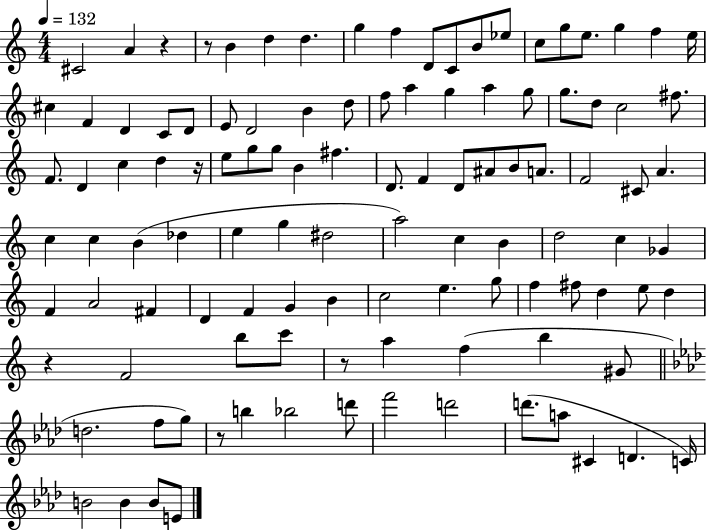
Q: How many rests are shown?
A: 6